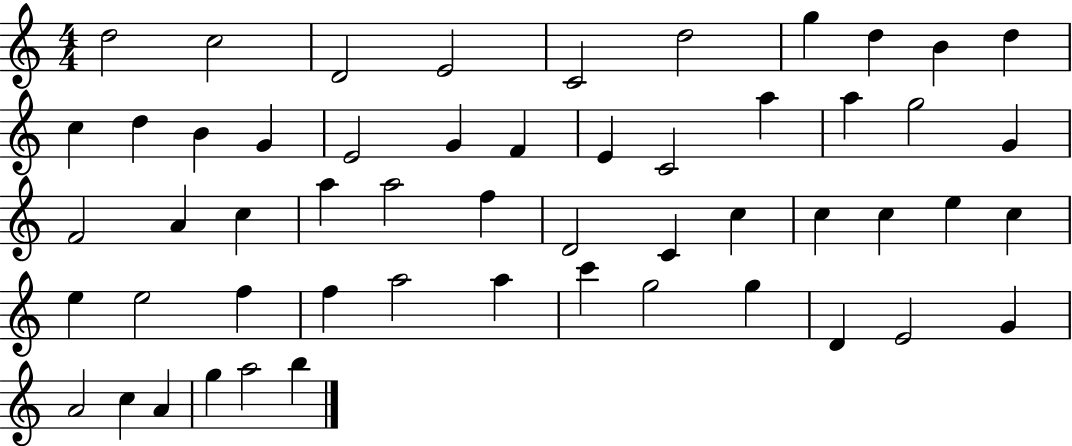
X:1
T:
M:4/4
L:1/8
K:C
d4 c4 | D4 E4 | C4 d4 | g2 d2 B2 d2 |
c2 d2 B2 G2 | E4 G2 F2 | E2 C4 a2 | a2 g4 G2 |
F4 A2 c2 | a2 a4 f2 | D4 C2 c2 | c2 c2 e2 c2 |
e2 e4 f2 | f2 a4 a2 | c'2 g4 g2 | D2 E4 G2 |
A4 c2 A2 | g2 a4 b2 |]